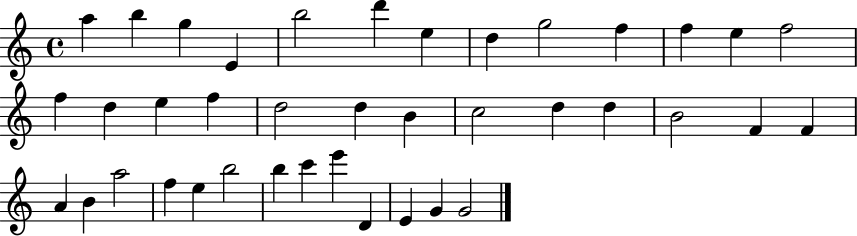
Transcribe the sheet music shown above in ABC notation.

X:1
T:
M:C
L:1/8
K:C
a2 b2 g2 E2 | b4 d'2 e2 | d2 g4 f2 | f2 e2 f4 |
f2 d2 e2 f2 | d4 d2 B2 | c4 d2 d2 | B4 F2 F2 |
A2 B2 a4 | f2 e2 b4 | b2 c'2 e'2 D2 | E2 G2 G4 |]